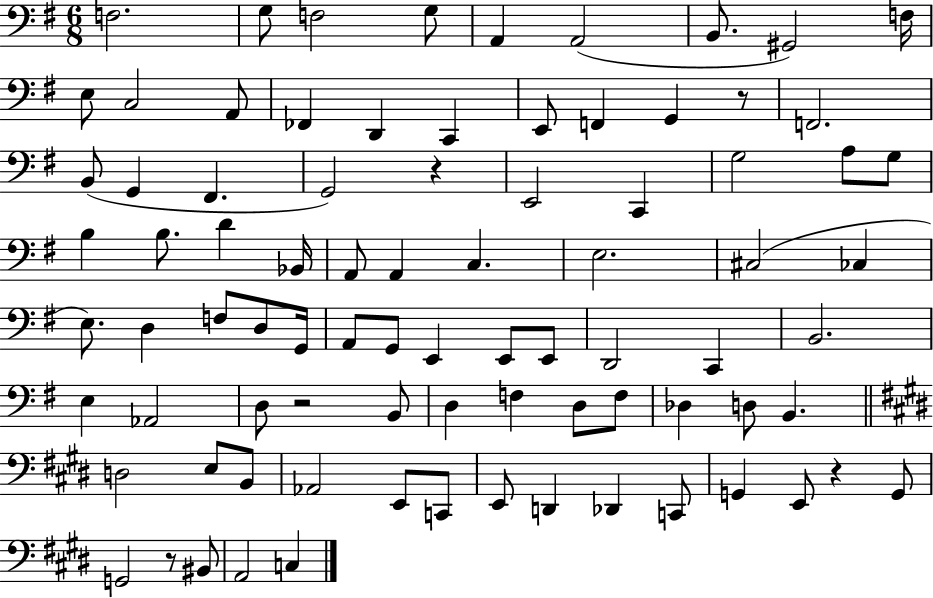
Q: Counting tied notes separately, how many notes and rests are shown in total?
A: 84